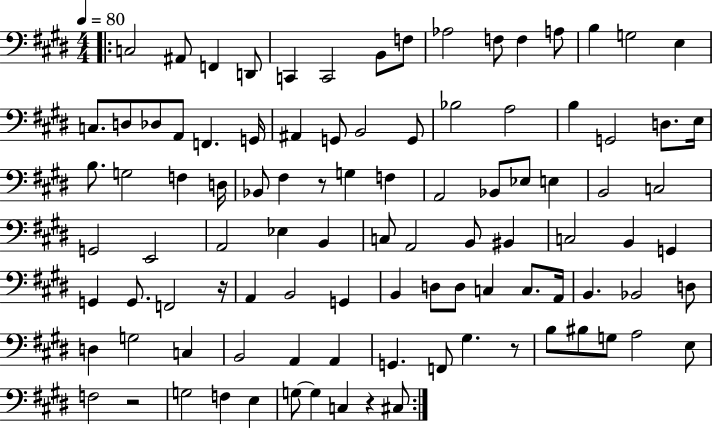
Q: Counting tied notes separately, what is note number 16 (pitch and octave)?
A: C3